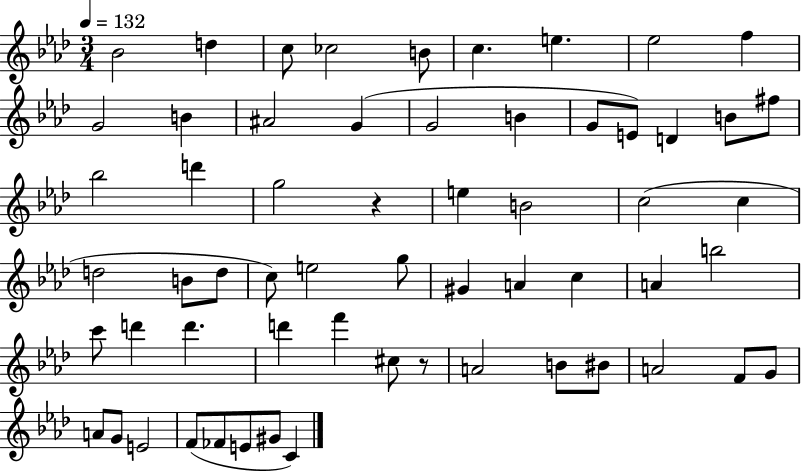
X:1
T:
M:3/4
L:1/8
Q:1/4=132
K:Ab
B4 =d2 | c _c4 =B | c3 =e3 | e4 f2 |
G4 =B2 | ^A4 (G2 | G4 =B2 | G =E) =D2 =B ^f |
b4 =d'2 | g4 z2 | =e2 =B4 | (c4 c2 |
=d4 =B =d | c) =e4 g | ^G2 =A2 c2 | =A2 =b4 |
c' =d'2 =d'3 | =d'2 f'2 ^c z | =A4 =B ^B | =A4 F G |
=A G =E4 | (F _F =E ^G C2) |]